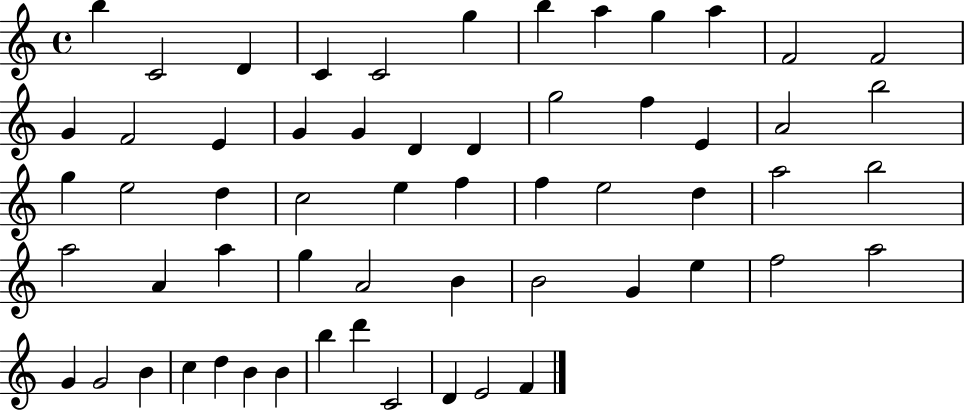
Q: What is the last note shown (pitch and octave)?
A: F4